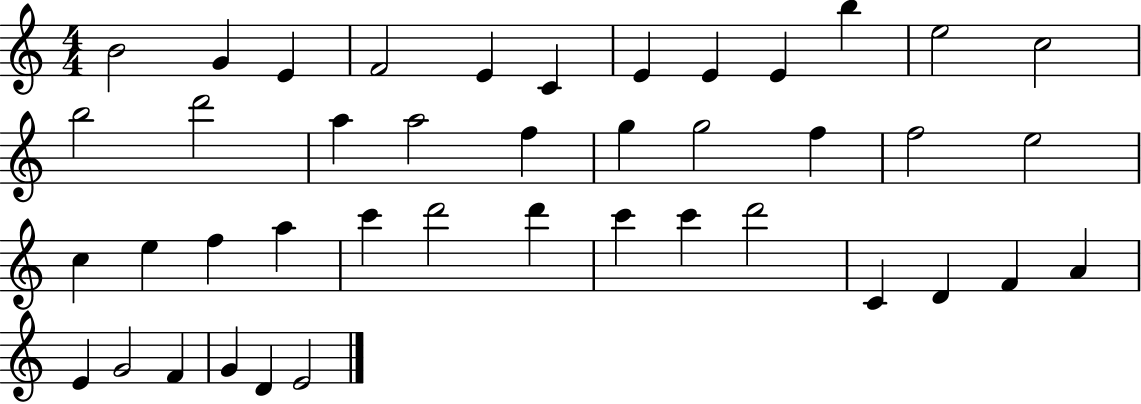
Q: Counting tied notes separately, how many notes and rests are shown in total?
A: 42